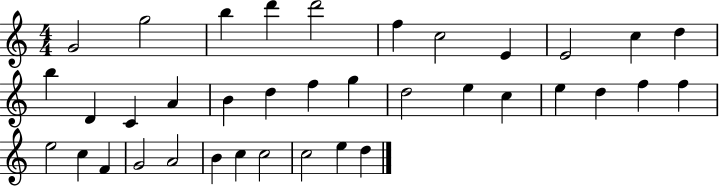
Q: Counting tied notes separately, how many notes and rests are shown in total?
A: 37